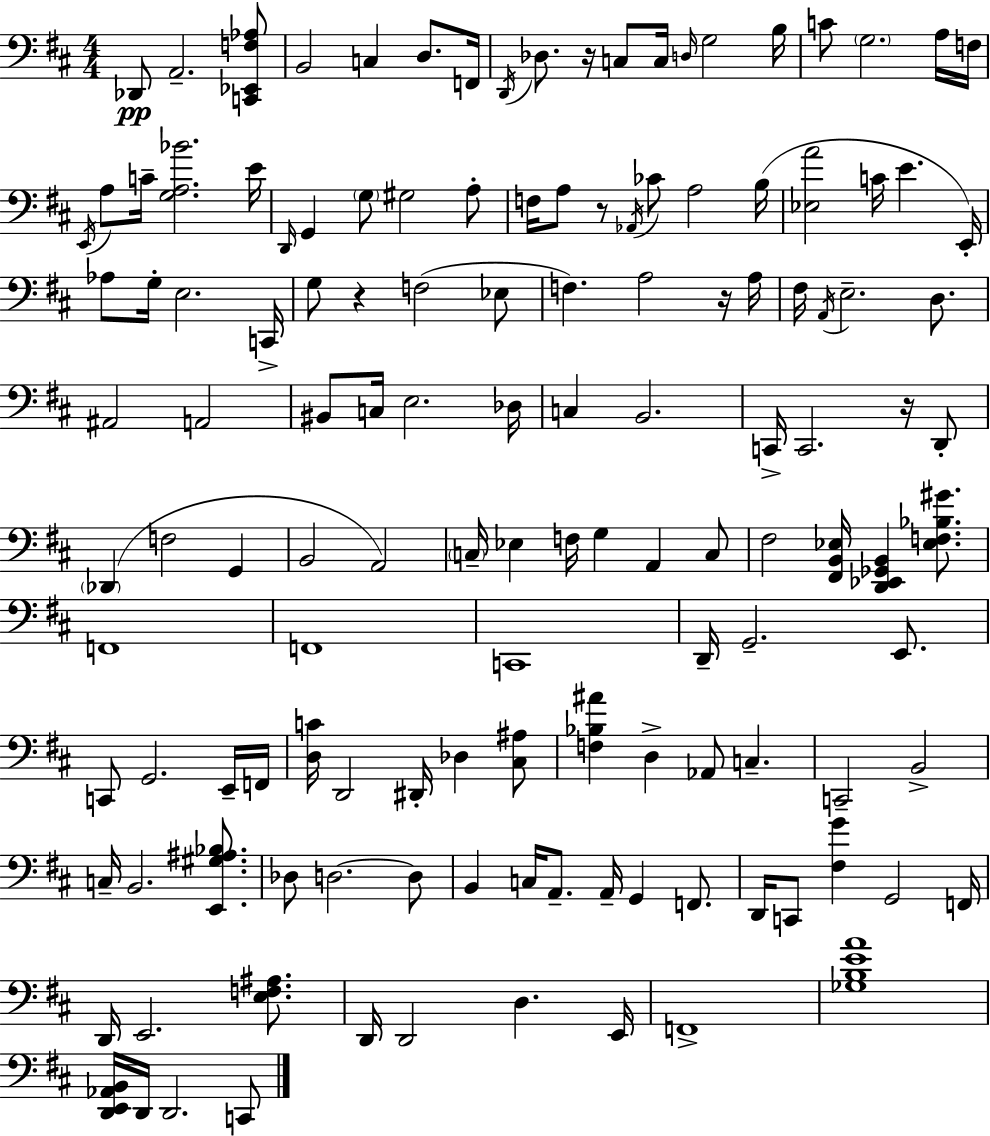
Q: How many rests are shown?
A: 5